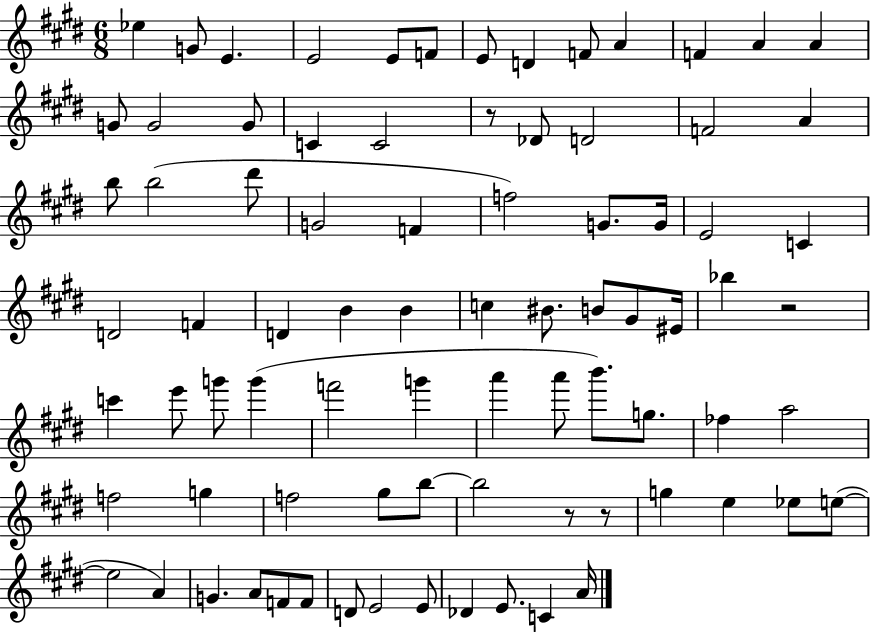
{
  \clef treble
  \numericTimeSignature
  \time 6/8
  \key e \major
  ees''4 g'8 e'4. | e'2 e'8 f'8 | e'8 d'4 f'8 a'4 | f'4 a'4 a'4 | \break g'8 g'2 g'8 | c'4 c'2 | r8 des'8 d'2 | f'2 a'4 | \break b''8 b''2( dis'''8 | g'2 f'4 | f''2) g'8. g'16 | e'2 c'4 | \break d'2 f'4 | d'4 b'4 b'4 | c''4 bis'8. b'8 gis'8 eis'16 | bes''4 r2 | \break c'''4 e'''8 g'''8 g'''4( | f'''2 g'''4 | a'''4 a'''8 b'''8.) g''8. | fes''4 a''2 | \break f''2 g''4 | f''2 gis''8 b''8~ | b''2 r8 r8 | g''4 e''4 ees''8 e''8~( | \break e''2 a'4) | g'4. a'8 f'8 f'8 | d'8 e'2 e'8 | des'4 e'8. c'4 a'16 | \break \bar "|."
}